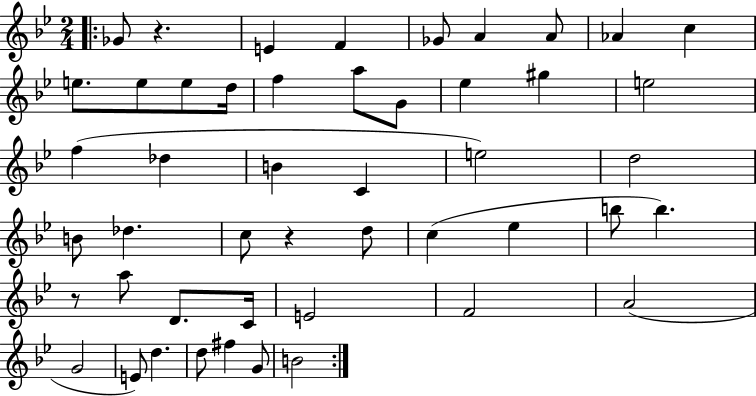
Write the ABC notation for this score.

X:1
T:
M:2/4
L:1/8
K:Bb
|: _G z3 | =E2 F2 | _G A2 A | _A2 c2 |
=e3/2 =e =e d/2 | f2 a G | e2 ^g2 | =e4 |
(f2 _d2 | =B2 C2 | =e4) | d4 |
=B _d3 | c z2 d | (c2 e2 | =b =b3) |
z a D3/2 C/2 | =E4 | F4 | (A4 |
G4 | =E) d3 | d ^f2 G | =B4 :|